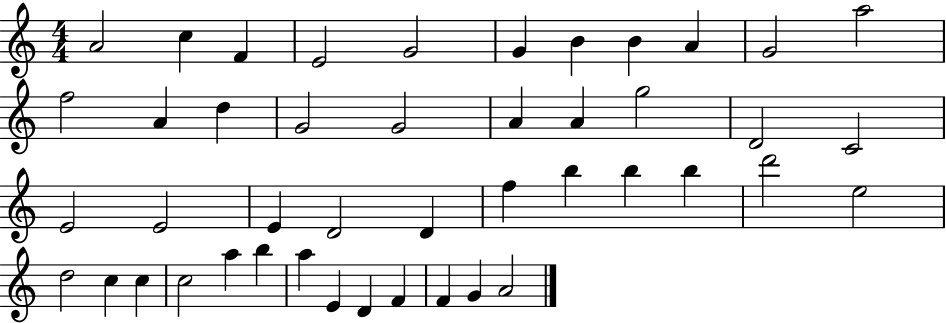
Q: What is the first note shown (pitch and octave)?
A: A4